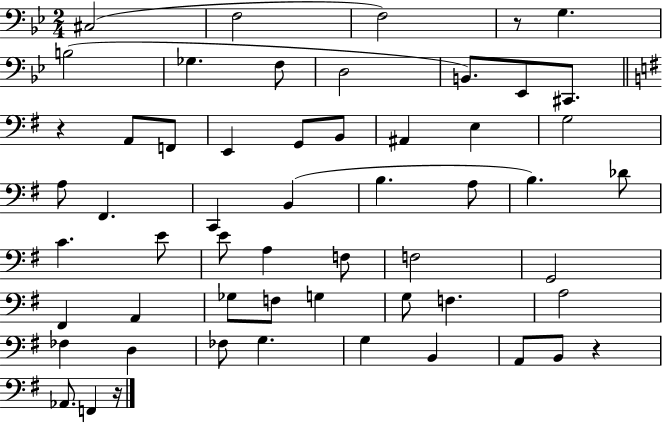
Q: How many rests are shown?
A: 4